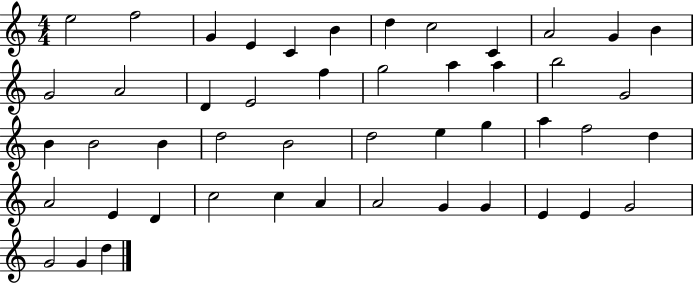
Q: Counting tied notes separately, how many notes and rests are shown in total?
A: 48